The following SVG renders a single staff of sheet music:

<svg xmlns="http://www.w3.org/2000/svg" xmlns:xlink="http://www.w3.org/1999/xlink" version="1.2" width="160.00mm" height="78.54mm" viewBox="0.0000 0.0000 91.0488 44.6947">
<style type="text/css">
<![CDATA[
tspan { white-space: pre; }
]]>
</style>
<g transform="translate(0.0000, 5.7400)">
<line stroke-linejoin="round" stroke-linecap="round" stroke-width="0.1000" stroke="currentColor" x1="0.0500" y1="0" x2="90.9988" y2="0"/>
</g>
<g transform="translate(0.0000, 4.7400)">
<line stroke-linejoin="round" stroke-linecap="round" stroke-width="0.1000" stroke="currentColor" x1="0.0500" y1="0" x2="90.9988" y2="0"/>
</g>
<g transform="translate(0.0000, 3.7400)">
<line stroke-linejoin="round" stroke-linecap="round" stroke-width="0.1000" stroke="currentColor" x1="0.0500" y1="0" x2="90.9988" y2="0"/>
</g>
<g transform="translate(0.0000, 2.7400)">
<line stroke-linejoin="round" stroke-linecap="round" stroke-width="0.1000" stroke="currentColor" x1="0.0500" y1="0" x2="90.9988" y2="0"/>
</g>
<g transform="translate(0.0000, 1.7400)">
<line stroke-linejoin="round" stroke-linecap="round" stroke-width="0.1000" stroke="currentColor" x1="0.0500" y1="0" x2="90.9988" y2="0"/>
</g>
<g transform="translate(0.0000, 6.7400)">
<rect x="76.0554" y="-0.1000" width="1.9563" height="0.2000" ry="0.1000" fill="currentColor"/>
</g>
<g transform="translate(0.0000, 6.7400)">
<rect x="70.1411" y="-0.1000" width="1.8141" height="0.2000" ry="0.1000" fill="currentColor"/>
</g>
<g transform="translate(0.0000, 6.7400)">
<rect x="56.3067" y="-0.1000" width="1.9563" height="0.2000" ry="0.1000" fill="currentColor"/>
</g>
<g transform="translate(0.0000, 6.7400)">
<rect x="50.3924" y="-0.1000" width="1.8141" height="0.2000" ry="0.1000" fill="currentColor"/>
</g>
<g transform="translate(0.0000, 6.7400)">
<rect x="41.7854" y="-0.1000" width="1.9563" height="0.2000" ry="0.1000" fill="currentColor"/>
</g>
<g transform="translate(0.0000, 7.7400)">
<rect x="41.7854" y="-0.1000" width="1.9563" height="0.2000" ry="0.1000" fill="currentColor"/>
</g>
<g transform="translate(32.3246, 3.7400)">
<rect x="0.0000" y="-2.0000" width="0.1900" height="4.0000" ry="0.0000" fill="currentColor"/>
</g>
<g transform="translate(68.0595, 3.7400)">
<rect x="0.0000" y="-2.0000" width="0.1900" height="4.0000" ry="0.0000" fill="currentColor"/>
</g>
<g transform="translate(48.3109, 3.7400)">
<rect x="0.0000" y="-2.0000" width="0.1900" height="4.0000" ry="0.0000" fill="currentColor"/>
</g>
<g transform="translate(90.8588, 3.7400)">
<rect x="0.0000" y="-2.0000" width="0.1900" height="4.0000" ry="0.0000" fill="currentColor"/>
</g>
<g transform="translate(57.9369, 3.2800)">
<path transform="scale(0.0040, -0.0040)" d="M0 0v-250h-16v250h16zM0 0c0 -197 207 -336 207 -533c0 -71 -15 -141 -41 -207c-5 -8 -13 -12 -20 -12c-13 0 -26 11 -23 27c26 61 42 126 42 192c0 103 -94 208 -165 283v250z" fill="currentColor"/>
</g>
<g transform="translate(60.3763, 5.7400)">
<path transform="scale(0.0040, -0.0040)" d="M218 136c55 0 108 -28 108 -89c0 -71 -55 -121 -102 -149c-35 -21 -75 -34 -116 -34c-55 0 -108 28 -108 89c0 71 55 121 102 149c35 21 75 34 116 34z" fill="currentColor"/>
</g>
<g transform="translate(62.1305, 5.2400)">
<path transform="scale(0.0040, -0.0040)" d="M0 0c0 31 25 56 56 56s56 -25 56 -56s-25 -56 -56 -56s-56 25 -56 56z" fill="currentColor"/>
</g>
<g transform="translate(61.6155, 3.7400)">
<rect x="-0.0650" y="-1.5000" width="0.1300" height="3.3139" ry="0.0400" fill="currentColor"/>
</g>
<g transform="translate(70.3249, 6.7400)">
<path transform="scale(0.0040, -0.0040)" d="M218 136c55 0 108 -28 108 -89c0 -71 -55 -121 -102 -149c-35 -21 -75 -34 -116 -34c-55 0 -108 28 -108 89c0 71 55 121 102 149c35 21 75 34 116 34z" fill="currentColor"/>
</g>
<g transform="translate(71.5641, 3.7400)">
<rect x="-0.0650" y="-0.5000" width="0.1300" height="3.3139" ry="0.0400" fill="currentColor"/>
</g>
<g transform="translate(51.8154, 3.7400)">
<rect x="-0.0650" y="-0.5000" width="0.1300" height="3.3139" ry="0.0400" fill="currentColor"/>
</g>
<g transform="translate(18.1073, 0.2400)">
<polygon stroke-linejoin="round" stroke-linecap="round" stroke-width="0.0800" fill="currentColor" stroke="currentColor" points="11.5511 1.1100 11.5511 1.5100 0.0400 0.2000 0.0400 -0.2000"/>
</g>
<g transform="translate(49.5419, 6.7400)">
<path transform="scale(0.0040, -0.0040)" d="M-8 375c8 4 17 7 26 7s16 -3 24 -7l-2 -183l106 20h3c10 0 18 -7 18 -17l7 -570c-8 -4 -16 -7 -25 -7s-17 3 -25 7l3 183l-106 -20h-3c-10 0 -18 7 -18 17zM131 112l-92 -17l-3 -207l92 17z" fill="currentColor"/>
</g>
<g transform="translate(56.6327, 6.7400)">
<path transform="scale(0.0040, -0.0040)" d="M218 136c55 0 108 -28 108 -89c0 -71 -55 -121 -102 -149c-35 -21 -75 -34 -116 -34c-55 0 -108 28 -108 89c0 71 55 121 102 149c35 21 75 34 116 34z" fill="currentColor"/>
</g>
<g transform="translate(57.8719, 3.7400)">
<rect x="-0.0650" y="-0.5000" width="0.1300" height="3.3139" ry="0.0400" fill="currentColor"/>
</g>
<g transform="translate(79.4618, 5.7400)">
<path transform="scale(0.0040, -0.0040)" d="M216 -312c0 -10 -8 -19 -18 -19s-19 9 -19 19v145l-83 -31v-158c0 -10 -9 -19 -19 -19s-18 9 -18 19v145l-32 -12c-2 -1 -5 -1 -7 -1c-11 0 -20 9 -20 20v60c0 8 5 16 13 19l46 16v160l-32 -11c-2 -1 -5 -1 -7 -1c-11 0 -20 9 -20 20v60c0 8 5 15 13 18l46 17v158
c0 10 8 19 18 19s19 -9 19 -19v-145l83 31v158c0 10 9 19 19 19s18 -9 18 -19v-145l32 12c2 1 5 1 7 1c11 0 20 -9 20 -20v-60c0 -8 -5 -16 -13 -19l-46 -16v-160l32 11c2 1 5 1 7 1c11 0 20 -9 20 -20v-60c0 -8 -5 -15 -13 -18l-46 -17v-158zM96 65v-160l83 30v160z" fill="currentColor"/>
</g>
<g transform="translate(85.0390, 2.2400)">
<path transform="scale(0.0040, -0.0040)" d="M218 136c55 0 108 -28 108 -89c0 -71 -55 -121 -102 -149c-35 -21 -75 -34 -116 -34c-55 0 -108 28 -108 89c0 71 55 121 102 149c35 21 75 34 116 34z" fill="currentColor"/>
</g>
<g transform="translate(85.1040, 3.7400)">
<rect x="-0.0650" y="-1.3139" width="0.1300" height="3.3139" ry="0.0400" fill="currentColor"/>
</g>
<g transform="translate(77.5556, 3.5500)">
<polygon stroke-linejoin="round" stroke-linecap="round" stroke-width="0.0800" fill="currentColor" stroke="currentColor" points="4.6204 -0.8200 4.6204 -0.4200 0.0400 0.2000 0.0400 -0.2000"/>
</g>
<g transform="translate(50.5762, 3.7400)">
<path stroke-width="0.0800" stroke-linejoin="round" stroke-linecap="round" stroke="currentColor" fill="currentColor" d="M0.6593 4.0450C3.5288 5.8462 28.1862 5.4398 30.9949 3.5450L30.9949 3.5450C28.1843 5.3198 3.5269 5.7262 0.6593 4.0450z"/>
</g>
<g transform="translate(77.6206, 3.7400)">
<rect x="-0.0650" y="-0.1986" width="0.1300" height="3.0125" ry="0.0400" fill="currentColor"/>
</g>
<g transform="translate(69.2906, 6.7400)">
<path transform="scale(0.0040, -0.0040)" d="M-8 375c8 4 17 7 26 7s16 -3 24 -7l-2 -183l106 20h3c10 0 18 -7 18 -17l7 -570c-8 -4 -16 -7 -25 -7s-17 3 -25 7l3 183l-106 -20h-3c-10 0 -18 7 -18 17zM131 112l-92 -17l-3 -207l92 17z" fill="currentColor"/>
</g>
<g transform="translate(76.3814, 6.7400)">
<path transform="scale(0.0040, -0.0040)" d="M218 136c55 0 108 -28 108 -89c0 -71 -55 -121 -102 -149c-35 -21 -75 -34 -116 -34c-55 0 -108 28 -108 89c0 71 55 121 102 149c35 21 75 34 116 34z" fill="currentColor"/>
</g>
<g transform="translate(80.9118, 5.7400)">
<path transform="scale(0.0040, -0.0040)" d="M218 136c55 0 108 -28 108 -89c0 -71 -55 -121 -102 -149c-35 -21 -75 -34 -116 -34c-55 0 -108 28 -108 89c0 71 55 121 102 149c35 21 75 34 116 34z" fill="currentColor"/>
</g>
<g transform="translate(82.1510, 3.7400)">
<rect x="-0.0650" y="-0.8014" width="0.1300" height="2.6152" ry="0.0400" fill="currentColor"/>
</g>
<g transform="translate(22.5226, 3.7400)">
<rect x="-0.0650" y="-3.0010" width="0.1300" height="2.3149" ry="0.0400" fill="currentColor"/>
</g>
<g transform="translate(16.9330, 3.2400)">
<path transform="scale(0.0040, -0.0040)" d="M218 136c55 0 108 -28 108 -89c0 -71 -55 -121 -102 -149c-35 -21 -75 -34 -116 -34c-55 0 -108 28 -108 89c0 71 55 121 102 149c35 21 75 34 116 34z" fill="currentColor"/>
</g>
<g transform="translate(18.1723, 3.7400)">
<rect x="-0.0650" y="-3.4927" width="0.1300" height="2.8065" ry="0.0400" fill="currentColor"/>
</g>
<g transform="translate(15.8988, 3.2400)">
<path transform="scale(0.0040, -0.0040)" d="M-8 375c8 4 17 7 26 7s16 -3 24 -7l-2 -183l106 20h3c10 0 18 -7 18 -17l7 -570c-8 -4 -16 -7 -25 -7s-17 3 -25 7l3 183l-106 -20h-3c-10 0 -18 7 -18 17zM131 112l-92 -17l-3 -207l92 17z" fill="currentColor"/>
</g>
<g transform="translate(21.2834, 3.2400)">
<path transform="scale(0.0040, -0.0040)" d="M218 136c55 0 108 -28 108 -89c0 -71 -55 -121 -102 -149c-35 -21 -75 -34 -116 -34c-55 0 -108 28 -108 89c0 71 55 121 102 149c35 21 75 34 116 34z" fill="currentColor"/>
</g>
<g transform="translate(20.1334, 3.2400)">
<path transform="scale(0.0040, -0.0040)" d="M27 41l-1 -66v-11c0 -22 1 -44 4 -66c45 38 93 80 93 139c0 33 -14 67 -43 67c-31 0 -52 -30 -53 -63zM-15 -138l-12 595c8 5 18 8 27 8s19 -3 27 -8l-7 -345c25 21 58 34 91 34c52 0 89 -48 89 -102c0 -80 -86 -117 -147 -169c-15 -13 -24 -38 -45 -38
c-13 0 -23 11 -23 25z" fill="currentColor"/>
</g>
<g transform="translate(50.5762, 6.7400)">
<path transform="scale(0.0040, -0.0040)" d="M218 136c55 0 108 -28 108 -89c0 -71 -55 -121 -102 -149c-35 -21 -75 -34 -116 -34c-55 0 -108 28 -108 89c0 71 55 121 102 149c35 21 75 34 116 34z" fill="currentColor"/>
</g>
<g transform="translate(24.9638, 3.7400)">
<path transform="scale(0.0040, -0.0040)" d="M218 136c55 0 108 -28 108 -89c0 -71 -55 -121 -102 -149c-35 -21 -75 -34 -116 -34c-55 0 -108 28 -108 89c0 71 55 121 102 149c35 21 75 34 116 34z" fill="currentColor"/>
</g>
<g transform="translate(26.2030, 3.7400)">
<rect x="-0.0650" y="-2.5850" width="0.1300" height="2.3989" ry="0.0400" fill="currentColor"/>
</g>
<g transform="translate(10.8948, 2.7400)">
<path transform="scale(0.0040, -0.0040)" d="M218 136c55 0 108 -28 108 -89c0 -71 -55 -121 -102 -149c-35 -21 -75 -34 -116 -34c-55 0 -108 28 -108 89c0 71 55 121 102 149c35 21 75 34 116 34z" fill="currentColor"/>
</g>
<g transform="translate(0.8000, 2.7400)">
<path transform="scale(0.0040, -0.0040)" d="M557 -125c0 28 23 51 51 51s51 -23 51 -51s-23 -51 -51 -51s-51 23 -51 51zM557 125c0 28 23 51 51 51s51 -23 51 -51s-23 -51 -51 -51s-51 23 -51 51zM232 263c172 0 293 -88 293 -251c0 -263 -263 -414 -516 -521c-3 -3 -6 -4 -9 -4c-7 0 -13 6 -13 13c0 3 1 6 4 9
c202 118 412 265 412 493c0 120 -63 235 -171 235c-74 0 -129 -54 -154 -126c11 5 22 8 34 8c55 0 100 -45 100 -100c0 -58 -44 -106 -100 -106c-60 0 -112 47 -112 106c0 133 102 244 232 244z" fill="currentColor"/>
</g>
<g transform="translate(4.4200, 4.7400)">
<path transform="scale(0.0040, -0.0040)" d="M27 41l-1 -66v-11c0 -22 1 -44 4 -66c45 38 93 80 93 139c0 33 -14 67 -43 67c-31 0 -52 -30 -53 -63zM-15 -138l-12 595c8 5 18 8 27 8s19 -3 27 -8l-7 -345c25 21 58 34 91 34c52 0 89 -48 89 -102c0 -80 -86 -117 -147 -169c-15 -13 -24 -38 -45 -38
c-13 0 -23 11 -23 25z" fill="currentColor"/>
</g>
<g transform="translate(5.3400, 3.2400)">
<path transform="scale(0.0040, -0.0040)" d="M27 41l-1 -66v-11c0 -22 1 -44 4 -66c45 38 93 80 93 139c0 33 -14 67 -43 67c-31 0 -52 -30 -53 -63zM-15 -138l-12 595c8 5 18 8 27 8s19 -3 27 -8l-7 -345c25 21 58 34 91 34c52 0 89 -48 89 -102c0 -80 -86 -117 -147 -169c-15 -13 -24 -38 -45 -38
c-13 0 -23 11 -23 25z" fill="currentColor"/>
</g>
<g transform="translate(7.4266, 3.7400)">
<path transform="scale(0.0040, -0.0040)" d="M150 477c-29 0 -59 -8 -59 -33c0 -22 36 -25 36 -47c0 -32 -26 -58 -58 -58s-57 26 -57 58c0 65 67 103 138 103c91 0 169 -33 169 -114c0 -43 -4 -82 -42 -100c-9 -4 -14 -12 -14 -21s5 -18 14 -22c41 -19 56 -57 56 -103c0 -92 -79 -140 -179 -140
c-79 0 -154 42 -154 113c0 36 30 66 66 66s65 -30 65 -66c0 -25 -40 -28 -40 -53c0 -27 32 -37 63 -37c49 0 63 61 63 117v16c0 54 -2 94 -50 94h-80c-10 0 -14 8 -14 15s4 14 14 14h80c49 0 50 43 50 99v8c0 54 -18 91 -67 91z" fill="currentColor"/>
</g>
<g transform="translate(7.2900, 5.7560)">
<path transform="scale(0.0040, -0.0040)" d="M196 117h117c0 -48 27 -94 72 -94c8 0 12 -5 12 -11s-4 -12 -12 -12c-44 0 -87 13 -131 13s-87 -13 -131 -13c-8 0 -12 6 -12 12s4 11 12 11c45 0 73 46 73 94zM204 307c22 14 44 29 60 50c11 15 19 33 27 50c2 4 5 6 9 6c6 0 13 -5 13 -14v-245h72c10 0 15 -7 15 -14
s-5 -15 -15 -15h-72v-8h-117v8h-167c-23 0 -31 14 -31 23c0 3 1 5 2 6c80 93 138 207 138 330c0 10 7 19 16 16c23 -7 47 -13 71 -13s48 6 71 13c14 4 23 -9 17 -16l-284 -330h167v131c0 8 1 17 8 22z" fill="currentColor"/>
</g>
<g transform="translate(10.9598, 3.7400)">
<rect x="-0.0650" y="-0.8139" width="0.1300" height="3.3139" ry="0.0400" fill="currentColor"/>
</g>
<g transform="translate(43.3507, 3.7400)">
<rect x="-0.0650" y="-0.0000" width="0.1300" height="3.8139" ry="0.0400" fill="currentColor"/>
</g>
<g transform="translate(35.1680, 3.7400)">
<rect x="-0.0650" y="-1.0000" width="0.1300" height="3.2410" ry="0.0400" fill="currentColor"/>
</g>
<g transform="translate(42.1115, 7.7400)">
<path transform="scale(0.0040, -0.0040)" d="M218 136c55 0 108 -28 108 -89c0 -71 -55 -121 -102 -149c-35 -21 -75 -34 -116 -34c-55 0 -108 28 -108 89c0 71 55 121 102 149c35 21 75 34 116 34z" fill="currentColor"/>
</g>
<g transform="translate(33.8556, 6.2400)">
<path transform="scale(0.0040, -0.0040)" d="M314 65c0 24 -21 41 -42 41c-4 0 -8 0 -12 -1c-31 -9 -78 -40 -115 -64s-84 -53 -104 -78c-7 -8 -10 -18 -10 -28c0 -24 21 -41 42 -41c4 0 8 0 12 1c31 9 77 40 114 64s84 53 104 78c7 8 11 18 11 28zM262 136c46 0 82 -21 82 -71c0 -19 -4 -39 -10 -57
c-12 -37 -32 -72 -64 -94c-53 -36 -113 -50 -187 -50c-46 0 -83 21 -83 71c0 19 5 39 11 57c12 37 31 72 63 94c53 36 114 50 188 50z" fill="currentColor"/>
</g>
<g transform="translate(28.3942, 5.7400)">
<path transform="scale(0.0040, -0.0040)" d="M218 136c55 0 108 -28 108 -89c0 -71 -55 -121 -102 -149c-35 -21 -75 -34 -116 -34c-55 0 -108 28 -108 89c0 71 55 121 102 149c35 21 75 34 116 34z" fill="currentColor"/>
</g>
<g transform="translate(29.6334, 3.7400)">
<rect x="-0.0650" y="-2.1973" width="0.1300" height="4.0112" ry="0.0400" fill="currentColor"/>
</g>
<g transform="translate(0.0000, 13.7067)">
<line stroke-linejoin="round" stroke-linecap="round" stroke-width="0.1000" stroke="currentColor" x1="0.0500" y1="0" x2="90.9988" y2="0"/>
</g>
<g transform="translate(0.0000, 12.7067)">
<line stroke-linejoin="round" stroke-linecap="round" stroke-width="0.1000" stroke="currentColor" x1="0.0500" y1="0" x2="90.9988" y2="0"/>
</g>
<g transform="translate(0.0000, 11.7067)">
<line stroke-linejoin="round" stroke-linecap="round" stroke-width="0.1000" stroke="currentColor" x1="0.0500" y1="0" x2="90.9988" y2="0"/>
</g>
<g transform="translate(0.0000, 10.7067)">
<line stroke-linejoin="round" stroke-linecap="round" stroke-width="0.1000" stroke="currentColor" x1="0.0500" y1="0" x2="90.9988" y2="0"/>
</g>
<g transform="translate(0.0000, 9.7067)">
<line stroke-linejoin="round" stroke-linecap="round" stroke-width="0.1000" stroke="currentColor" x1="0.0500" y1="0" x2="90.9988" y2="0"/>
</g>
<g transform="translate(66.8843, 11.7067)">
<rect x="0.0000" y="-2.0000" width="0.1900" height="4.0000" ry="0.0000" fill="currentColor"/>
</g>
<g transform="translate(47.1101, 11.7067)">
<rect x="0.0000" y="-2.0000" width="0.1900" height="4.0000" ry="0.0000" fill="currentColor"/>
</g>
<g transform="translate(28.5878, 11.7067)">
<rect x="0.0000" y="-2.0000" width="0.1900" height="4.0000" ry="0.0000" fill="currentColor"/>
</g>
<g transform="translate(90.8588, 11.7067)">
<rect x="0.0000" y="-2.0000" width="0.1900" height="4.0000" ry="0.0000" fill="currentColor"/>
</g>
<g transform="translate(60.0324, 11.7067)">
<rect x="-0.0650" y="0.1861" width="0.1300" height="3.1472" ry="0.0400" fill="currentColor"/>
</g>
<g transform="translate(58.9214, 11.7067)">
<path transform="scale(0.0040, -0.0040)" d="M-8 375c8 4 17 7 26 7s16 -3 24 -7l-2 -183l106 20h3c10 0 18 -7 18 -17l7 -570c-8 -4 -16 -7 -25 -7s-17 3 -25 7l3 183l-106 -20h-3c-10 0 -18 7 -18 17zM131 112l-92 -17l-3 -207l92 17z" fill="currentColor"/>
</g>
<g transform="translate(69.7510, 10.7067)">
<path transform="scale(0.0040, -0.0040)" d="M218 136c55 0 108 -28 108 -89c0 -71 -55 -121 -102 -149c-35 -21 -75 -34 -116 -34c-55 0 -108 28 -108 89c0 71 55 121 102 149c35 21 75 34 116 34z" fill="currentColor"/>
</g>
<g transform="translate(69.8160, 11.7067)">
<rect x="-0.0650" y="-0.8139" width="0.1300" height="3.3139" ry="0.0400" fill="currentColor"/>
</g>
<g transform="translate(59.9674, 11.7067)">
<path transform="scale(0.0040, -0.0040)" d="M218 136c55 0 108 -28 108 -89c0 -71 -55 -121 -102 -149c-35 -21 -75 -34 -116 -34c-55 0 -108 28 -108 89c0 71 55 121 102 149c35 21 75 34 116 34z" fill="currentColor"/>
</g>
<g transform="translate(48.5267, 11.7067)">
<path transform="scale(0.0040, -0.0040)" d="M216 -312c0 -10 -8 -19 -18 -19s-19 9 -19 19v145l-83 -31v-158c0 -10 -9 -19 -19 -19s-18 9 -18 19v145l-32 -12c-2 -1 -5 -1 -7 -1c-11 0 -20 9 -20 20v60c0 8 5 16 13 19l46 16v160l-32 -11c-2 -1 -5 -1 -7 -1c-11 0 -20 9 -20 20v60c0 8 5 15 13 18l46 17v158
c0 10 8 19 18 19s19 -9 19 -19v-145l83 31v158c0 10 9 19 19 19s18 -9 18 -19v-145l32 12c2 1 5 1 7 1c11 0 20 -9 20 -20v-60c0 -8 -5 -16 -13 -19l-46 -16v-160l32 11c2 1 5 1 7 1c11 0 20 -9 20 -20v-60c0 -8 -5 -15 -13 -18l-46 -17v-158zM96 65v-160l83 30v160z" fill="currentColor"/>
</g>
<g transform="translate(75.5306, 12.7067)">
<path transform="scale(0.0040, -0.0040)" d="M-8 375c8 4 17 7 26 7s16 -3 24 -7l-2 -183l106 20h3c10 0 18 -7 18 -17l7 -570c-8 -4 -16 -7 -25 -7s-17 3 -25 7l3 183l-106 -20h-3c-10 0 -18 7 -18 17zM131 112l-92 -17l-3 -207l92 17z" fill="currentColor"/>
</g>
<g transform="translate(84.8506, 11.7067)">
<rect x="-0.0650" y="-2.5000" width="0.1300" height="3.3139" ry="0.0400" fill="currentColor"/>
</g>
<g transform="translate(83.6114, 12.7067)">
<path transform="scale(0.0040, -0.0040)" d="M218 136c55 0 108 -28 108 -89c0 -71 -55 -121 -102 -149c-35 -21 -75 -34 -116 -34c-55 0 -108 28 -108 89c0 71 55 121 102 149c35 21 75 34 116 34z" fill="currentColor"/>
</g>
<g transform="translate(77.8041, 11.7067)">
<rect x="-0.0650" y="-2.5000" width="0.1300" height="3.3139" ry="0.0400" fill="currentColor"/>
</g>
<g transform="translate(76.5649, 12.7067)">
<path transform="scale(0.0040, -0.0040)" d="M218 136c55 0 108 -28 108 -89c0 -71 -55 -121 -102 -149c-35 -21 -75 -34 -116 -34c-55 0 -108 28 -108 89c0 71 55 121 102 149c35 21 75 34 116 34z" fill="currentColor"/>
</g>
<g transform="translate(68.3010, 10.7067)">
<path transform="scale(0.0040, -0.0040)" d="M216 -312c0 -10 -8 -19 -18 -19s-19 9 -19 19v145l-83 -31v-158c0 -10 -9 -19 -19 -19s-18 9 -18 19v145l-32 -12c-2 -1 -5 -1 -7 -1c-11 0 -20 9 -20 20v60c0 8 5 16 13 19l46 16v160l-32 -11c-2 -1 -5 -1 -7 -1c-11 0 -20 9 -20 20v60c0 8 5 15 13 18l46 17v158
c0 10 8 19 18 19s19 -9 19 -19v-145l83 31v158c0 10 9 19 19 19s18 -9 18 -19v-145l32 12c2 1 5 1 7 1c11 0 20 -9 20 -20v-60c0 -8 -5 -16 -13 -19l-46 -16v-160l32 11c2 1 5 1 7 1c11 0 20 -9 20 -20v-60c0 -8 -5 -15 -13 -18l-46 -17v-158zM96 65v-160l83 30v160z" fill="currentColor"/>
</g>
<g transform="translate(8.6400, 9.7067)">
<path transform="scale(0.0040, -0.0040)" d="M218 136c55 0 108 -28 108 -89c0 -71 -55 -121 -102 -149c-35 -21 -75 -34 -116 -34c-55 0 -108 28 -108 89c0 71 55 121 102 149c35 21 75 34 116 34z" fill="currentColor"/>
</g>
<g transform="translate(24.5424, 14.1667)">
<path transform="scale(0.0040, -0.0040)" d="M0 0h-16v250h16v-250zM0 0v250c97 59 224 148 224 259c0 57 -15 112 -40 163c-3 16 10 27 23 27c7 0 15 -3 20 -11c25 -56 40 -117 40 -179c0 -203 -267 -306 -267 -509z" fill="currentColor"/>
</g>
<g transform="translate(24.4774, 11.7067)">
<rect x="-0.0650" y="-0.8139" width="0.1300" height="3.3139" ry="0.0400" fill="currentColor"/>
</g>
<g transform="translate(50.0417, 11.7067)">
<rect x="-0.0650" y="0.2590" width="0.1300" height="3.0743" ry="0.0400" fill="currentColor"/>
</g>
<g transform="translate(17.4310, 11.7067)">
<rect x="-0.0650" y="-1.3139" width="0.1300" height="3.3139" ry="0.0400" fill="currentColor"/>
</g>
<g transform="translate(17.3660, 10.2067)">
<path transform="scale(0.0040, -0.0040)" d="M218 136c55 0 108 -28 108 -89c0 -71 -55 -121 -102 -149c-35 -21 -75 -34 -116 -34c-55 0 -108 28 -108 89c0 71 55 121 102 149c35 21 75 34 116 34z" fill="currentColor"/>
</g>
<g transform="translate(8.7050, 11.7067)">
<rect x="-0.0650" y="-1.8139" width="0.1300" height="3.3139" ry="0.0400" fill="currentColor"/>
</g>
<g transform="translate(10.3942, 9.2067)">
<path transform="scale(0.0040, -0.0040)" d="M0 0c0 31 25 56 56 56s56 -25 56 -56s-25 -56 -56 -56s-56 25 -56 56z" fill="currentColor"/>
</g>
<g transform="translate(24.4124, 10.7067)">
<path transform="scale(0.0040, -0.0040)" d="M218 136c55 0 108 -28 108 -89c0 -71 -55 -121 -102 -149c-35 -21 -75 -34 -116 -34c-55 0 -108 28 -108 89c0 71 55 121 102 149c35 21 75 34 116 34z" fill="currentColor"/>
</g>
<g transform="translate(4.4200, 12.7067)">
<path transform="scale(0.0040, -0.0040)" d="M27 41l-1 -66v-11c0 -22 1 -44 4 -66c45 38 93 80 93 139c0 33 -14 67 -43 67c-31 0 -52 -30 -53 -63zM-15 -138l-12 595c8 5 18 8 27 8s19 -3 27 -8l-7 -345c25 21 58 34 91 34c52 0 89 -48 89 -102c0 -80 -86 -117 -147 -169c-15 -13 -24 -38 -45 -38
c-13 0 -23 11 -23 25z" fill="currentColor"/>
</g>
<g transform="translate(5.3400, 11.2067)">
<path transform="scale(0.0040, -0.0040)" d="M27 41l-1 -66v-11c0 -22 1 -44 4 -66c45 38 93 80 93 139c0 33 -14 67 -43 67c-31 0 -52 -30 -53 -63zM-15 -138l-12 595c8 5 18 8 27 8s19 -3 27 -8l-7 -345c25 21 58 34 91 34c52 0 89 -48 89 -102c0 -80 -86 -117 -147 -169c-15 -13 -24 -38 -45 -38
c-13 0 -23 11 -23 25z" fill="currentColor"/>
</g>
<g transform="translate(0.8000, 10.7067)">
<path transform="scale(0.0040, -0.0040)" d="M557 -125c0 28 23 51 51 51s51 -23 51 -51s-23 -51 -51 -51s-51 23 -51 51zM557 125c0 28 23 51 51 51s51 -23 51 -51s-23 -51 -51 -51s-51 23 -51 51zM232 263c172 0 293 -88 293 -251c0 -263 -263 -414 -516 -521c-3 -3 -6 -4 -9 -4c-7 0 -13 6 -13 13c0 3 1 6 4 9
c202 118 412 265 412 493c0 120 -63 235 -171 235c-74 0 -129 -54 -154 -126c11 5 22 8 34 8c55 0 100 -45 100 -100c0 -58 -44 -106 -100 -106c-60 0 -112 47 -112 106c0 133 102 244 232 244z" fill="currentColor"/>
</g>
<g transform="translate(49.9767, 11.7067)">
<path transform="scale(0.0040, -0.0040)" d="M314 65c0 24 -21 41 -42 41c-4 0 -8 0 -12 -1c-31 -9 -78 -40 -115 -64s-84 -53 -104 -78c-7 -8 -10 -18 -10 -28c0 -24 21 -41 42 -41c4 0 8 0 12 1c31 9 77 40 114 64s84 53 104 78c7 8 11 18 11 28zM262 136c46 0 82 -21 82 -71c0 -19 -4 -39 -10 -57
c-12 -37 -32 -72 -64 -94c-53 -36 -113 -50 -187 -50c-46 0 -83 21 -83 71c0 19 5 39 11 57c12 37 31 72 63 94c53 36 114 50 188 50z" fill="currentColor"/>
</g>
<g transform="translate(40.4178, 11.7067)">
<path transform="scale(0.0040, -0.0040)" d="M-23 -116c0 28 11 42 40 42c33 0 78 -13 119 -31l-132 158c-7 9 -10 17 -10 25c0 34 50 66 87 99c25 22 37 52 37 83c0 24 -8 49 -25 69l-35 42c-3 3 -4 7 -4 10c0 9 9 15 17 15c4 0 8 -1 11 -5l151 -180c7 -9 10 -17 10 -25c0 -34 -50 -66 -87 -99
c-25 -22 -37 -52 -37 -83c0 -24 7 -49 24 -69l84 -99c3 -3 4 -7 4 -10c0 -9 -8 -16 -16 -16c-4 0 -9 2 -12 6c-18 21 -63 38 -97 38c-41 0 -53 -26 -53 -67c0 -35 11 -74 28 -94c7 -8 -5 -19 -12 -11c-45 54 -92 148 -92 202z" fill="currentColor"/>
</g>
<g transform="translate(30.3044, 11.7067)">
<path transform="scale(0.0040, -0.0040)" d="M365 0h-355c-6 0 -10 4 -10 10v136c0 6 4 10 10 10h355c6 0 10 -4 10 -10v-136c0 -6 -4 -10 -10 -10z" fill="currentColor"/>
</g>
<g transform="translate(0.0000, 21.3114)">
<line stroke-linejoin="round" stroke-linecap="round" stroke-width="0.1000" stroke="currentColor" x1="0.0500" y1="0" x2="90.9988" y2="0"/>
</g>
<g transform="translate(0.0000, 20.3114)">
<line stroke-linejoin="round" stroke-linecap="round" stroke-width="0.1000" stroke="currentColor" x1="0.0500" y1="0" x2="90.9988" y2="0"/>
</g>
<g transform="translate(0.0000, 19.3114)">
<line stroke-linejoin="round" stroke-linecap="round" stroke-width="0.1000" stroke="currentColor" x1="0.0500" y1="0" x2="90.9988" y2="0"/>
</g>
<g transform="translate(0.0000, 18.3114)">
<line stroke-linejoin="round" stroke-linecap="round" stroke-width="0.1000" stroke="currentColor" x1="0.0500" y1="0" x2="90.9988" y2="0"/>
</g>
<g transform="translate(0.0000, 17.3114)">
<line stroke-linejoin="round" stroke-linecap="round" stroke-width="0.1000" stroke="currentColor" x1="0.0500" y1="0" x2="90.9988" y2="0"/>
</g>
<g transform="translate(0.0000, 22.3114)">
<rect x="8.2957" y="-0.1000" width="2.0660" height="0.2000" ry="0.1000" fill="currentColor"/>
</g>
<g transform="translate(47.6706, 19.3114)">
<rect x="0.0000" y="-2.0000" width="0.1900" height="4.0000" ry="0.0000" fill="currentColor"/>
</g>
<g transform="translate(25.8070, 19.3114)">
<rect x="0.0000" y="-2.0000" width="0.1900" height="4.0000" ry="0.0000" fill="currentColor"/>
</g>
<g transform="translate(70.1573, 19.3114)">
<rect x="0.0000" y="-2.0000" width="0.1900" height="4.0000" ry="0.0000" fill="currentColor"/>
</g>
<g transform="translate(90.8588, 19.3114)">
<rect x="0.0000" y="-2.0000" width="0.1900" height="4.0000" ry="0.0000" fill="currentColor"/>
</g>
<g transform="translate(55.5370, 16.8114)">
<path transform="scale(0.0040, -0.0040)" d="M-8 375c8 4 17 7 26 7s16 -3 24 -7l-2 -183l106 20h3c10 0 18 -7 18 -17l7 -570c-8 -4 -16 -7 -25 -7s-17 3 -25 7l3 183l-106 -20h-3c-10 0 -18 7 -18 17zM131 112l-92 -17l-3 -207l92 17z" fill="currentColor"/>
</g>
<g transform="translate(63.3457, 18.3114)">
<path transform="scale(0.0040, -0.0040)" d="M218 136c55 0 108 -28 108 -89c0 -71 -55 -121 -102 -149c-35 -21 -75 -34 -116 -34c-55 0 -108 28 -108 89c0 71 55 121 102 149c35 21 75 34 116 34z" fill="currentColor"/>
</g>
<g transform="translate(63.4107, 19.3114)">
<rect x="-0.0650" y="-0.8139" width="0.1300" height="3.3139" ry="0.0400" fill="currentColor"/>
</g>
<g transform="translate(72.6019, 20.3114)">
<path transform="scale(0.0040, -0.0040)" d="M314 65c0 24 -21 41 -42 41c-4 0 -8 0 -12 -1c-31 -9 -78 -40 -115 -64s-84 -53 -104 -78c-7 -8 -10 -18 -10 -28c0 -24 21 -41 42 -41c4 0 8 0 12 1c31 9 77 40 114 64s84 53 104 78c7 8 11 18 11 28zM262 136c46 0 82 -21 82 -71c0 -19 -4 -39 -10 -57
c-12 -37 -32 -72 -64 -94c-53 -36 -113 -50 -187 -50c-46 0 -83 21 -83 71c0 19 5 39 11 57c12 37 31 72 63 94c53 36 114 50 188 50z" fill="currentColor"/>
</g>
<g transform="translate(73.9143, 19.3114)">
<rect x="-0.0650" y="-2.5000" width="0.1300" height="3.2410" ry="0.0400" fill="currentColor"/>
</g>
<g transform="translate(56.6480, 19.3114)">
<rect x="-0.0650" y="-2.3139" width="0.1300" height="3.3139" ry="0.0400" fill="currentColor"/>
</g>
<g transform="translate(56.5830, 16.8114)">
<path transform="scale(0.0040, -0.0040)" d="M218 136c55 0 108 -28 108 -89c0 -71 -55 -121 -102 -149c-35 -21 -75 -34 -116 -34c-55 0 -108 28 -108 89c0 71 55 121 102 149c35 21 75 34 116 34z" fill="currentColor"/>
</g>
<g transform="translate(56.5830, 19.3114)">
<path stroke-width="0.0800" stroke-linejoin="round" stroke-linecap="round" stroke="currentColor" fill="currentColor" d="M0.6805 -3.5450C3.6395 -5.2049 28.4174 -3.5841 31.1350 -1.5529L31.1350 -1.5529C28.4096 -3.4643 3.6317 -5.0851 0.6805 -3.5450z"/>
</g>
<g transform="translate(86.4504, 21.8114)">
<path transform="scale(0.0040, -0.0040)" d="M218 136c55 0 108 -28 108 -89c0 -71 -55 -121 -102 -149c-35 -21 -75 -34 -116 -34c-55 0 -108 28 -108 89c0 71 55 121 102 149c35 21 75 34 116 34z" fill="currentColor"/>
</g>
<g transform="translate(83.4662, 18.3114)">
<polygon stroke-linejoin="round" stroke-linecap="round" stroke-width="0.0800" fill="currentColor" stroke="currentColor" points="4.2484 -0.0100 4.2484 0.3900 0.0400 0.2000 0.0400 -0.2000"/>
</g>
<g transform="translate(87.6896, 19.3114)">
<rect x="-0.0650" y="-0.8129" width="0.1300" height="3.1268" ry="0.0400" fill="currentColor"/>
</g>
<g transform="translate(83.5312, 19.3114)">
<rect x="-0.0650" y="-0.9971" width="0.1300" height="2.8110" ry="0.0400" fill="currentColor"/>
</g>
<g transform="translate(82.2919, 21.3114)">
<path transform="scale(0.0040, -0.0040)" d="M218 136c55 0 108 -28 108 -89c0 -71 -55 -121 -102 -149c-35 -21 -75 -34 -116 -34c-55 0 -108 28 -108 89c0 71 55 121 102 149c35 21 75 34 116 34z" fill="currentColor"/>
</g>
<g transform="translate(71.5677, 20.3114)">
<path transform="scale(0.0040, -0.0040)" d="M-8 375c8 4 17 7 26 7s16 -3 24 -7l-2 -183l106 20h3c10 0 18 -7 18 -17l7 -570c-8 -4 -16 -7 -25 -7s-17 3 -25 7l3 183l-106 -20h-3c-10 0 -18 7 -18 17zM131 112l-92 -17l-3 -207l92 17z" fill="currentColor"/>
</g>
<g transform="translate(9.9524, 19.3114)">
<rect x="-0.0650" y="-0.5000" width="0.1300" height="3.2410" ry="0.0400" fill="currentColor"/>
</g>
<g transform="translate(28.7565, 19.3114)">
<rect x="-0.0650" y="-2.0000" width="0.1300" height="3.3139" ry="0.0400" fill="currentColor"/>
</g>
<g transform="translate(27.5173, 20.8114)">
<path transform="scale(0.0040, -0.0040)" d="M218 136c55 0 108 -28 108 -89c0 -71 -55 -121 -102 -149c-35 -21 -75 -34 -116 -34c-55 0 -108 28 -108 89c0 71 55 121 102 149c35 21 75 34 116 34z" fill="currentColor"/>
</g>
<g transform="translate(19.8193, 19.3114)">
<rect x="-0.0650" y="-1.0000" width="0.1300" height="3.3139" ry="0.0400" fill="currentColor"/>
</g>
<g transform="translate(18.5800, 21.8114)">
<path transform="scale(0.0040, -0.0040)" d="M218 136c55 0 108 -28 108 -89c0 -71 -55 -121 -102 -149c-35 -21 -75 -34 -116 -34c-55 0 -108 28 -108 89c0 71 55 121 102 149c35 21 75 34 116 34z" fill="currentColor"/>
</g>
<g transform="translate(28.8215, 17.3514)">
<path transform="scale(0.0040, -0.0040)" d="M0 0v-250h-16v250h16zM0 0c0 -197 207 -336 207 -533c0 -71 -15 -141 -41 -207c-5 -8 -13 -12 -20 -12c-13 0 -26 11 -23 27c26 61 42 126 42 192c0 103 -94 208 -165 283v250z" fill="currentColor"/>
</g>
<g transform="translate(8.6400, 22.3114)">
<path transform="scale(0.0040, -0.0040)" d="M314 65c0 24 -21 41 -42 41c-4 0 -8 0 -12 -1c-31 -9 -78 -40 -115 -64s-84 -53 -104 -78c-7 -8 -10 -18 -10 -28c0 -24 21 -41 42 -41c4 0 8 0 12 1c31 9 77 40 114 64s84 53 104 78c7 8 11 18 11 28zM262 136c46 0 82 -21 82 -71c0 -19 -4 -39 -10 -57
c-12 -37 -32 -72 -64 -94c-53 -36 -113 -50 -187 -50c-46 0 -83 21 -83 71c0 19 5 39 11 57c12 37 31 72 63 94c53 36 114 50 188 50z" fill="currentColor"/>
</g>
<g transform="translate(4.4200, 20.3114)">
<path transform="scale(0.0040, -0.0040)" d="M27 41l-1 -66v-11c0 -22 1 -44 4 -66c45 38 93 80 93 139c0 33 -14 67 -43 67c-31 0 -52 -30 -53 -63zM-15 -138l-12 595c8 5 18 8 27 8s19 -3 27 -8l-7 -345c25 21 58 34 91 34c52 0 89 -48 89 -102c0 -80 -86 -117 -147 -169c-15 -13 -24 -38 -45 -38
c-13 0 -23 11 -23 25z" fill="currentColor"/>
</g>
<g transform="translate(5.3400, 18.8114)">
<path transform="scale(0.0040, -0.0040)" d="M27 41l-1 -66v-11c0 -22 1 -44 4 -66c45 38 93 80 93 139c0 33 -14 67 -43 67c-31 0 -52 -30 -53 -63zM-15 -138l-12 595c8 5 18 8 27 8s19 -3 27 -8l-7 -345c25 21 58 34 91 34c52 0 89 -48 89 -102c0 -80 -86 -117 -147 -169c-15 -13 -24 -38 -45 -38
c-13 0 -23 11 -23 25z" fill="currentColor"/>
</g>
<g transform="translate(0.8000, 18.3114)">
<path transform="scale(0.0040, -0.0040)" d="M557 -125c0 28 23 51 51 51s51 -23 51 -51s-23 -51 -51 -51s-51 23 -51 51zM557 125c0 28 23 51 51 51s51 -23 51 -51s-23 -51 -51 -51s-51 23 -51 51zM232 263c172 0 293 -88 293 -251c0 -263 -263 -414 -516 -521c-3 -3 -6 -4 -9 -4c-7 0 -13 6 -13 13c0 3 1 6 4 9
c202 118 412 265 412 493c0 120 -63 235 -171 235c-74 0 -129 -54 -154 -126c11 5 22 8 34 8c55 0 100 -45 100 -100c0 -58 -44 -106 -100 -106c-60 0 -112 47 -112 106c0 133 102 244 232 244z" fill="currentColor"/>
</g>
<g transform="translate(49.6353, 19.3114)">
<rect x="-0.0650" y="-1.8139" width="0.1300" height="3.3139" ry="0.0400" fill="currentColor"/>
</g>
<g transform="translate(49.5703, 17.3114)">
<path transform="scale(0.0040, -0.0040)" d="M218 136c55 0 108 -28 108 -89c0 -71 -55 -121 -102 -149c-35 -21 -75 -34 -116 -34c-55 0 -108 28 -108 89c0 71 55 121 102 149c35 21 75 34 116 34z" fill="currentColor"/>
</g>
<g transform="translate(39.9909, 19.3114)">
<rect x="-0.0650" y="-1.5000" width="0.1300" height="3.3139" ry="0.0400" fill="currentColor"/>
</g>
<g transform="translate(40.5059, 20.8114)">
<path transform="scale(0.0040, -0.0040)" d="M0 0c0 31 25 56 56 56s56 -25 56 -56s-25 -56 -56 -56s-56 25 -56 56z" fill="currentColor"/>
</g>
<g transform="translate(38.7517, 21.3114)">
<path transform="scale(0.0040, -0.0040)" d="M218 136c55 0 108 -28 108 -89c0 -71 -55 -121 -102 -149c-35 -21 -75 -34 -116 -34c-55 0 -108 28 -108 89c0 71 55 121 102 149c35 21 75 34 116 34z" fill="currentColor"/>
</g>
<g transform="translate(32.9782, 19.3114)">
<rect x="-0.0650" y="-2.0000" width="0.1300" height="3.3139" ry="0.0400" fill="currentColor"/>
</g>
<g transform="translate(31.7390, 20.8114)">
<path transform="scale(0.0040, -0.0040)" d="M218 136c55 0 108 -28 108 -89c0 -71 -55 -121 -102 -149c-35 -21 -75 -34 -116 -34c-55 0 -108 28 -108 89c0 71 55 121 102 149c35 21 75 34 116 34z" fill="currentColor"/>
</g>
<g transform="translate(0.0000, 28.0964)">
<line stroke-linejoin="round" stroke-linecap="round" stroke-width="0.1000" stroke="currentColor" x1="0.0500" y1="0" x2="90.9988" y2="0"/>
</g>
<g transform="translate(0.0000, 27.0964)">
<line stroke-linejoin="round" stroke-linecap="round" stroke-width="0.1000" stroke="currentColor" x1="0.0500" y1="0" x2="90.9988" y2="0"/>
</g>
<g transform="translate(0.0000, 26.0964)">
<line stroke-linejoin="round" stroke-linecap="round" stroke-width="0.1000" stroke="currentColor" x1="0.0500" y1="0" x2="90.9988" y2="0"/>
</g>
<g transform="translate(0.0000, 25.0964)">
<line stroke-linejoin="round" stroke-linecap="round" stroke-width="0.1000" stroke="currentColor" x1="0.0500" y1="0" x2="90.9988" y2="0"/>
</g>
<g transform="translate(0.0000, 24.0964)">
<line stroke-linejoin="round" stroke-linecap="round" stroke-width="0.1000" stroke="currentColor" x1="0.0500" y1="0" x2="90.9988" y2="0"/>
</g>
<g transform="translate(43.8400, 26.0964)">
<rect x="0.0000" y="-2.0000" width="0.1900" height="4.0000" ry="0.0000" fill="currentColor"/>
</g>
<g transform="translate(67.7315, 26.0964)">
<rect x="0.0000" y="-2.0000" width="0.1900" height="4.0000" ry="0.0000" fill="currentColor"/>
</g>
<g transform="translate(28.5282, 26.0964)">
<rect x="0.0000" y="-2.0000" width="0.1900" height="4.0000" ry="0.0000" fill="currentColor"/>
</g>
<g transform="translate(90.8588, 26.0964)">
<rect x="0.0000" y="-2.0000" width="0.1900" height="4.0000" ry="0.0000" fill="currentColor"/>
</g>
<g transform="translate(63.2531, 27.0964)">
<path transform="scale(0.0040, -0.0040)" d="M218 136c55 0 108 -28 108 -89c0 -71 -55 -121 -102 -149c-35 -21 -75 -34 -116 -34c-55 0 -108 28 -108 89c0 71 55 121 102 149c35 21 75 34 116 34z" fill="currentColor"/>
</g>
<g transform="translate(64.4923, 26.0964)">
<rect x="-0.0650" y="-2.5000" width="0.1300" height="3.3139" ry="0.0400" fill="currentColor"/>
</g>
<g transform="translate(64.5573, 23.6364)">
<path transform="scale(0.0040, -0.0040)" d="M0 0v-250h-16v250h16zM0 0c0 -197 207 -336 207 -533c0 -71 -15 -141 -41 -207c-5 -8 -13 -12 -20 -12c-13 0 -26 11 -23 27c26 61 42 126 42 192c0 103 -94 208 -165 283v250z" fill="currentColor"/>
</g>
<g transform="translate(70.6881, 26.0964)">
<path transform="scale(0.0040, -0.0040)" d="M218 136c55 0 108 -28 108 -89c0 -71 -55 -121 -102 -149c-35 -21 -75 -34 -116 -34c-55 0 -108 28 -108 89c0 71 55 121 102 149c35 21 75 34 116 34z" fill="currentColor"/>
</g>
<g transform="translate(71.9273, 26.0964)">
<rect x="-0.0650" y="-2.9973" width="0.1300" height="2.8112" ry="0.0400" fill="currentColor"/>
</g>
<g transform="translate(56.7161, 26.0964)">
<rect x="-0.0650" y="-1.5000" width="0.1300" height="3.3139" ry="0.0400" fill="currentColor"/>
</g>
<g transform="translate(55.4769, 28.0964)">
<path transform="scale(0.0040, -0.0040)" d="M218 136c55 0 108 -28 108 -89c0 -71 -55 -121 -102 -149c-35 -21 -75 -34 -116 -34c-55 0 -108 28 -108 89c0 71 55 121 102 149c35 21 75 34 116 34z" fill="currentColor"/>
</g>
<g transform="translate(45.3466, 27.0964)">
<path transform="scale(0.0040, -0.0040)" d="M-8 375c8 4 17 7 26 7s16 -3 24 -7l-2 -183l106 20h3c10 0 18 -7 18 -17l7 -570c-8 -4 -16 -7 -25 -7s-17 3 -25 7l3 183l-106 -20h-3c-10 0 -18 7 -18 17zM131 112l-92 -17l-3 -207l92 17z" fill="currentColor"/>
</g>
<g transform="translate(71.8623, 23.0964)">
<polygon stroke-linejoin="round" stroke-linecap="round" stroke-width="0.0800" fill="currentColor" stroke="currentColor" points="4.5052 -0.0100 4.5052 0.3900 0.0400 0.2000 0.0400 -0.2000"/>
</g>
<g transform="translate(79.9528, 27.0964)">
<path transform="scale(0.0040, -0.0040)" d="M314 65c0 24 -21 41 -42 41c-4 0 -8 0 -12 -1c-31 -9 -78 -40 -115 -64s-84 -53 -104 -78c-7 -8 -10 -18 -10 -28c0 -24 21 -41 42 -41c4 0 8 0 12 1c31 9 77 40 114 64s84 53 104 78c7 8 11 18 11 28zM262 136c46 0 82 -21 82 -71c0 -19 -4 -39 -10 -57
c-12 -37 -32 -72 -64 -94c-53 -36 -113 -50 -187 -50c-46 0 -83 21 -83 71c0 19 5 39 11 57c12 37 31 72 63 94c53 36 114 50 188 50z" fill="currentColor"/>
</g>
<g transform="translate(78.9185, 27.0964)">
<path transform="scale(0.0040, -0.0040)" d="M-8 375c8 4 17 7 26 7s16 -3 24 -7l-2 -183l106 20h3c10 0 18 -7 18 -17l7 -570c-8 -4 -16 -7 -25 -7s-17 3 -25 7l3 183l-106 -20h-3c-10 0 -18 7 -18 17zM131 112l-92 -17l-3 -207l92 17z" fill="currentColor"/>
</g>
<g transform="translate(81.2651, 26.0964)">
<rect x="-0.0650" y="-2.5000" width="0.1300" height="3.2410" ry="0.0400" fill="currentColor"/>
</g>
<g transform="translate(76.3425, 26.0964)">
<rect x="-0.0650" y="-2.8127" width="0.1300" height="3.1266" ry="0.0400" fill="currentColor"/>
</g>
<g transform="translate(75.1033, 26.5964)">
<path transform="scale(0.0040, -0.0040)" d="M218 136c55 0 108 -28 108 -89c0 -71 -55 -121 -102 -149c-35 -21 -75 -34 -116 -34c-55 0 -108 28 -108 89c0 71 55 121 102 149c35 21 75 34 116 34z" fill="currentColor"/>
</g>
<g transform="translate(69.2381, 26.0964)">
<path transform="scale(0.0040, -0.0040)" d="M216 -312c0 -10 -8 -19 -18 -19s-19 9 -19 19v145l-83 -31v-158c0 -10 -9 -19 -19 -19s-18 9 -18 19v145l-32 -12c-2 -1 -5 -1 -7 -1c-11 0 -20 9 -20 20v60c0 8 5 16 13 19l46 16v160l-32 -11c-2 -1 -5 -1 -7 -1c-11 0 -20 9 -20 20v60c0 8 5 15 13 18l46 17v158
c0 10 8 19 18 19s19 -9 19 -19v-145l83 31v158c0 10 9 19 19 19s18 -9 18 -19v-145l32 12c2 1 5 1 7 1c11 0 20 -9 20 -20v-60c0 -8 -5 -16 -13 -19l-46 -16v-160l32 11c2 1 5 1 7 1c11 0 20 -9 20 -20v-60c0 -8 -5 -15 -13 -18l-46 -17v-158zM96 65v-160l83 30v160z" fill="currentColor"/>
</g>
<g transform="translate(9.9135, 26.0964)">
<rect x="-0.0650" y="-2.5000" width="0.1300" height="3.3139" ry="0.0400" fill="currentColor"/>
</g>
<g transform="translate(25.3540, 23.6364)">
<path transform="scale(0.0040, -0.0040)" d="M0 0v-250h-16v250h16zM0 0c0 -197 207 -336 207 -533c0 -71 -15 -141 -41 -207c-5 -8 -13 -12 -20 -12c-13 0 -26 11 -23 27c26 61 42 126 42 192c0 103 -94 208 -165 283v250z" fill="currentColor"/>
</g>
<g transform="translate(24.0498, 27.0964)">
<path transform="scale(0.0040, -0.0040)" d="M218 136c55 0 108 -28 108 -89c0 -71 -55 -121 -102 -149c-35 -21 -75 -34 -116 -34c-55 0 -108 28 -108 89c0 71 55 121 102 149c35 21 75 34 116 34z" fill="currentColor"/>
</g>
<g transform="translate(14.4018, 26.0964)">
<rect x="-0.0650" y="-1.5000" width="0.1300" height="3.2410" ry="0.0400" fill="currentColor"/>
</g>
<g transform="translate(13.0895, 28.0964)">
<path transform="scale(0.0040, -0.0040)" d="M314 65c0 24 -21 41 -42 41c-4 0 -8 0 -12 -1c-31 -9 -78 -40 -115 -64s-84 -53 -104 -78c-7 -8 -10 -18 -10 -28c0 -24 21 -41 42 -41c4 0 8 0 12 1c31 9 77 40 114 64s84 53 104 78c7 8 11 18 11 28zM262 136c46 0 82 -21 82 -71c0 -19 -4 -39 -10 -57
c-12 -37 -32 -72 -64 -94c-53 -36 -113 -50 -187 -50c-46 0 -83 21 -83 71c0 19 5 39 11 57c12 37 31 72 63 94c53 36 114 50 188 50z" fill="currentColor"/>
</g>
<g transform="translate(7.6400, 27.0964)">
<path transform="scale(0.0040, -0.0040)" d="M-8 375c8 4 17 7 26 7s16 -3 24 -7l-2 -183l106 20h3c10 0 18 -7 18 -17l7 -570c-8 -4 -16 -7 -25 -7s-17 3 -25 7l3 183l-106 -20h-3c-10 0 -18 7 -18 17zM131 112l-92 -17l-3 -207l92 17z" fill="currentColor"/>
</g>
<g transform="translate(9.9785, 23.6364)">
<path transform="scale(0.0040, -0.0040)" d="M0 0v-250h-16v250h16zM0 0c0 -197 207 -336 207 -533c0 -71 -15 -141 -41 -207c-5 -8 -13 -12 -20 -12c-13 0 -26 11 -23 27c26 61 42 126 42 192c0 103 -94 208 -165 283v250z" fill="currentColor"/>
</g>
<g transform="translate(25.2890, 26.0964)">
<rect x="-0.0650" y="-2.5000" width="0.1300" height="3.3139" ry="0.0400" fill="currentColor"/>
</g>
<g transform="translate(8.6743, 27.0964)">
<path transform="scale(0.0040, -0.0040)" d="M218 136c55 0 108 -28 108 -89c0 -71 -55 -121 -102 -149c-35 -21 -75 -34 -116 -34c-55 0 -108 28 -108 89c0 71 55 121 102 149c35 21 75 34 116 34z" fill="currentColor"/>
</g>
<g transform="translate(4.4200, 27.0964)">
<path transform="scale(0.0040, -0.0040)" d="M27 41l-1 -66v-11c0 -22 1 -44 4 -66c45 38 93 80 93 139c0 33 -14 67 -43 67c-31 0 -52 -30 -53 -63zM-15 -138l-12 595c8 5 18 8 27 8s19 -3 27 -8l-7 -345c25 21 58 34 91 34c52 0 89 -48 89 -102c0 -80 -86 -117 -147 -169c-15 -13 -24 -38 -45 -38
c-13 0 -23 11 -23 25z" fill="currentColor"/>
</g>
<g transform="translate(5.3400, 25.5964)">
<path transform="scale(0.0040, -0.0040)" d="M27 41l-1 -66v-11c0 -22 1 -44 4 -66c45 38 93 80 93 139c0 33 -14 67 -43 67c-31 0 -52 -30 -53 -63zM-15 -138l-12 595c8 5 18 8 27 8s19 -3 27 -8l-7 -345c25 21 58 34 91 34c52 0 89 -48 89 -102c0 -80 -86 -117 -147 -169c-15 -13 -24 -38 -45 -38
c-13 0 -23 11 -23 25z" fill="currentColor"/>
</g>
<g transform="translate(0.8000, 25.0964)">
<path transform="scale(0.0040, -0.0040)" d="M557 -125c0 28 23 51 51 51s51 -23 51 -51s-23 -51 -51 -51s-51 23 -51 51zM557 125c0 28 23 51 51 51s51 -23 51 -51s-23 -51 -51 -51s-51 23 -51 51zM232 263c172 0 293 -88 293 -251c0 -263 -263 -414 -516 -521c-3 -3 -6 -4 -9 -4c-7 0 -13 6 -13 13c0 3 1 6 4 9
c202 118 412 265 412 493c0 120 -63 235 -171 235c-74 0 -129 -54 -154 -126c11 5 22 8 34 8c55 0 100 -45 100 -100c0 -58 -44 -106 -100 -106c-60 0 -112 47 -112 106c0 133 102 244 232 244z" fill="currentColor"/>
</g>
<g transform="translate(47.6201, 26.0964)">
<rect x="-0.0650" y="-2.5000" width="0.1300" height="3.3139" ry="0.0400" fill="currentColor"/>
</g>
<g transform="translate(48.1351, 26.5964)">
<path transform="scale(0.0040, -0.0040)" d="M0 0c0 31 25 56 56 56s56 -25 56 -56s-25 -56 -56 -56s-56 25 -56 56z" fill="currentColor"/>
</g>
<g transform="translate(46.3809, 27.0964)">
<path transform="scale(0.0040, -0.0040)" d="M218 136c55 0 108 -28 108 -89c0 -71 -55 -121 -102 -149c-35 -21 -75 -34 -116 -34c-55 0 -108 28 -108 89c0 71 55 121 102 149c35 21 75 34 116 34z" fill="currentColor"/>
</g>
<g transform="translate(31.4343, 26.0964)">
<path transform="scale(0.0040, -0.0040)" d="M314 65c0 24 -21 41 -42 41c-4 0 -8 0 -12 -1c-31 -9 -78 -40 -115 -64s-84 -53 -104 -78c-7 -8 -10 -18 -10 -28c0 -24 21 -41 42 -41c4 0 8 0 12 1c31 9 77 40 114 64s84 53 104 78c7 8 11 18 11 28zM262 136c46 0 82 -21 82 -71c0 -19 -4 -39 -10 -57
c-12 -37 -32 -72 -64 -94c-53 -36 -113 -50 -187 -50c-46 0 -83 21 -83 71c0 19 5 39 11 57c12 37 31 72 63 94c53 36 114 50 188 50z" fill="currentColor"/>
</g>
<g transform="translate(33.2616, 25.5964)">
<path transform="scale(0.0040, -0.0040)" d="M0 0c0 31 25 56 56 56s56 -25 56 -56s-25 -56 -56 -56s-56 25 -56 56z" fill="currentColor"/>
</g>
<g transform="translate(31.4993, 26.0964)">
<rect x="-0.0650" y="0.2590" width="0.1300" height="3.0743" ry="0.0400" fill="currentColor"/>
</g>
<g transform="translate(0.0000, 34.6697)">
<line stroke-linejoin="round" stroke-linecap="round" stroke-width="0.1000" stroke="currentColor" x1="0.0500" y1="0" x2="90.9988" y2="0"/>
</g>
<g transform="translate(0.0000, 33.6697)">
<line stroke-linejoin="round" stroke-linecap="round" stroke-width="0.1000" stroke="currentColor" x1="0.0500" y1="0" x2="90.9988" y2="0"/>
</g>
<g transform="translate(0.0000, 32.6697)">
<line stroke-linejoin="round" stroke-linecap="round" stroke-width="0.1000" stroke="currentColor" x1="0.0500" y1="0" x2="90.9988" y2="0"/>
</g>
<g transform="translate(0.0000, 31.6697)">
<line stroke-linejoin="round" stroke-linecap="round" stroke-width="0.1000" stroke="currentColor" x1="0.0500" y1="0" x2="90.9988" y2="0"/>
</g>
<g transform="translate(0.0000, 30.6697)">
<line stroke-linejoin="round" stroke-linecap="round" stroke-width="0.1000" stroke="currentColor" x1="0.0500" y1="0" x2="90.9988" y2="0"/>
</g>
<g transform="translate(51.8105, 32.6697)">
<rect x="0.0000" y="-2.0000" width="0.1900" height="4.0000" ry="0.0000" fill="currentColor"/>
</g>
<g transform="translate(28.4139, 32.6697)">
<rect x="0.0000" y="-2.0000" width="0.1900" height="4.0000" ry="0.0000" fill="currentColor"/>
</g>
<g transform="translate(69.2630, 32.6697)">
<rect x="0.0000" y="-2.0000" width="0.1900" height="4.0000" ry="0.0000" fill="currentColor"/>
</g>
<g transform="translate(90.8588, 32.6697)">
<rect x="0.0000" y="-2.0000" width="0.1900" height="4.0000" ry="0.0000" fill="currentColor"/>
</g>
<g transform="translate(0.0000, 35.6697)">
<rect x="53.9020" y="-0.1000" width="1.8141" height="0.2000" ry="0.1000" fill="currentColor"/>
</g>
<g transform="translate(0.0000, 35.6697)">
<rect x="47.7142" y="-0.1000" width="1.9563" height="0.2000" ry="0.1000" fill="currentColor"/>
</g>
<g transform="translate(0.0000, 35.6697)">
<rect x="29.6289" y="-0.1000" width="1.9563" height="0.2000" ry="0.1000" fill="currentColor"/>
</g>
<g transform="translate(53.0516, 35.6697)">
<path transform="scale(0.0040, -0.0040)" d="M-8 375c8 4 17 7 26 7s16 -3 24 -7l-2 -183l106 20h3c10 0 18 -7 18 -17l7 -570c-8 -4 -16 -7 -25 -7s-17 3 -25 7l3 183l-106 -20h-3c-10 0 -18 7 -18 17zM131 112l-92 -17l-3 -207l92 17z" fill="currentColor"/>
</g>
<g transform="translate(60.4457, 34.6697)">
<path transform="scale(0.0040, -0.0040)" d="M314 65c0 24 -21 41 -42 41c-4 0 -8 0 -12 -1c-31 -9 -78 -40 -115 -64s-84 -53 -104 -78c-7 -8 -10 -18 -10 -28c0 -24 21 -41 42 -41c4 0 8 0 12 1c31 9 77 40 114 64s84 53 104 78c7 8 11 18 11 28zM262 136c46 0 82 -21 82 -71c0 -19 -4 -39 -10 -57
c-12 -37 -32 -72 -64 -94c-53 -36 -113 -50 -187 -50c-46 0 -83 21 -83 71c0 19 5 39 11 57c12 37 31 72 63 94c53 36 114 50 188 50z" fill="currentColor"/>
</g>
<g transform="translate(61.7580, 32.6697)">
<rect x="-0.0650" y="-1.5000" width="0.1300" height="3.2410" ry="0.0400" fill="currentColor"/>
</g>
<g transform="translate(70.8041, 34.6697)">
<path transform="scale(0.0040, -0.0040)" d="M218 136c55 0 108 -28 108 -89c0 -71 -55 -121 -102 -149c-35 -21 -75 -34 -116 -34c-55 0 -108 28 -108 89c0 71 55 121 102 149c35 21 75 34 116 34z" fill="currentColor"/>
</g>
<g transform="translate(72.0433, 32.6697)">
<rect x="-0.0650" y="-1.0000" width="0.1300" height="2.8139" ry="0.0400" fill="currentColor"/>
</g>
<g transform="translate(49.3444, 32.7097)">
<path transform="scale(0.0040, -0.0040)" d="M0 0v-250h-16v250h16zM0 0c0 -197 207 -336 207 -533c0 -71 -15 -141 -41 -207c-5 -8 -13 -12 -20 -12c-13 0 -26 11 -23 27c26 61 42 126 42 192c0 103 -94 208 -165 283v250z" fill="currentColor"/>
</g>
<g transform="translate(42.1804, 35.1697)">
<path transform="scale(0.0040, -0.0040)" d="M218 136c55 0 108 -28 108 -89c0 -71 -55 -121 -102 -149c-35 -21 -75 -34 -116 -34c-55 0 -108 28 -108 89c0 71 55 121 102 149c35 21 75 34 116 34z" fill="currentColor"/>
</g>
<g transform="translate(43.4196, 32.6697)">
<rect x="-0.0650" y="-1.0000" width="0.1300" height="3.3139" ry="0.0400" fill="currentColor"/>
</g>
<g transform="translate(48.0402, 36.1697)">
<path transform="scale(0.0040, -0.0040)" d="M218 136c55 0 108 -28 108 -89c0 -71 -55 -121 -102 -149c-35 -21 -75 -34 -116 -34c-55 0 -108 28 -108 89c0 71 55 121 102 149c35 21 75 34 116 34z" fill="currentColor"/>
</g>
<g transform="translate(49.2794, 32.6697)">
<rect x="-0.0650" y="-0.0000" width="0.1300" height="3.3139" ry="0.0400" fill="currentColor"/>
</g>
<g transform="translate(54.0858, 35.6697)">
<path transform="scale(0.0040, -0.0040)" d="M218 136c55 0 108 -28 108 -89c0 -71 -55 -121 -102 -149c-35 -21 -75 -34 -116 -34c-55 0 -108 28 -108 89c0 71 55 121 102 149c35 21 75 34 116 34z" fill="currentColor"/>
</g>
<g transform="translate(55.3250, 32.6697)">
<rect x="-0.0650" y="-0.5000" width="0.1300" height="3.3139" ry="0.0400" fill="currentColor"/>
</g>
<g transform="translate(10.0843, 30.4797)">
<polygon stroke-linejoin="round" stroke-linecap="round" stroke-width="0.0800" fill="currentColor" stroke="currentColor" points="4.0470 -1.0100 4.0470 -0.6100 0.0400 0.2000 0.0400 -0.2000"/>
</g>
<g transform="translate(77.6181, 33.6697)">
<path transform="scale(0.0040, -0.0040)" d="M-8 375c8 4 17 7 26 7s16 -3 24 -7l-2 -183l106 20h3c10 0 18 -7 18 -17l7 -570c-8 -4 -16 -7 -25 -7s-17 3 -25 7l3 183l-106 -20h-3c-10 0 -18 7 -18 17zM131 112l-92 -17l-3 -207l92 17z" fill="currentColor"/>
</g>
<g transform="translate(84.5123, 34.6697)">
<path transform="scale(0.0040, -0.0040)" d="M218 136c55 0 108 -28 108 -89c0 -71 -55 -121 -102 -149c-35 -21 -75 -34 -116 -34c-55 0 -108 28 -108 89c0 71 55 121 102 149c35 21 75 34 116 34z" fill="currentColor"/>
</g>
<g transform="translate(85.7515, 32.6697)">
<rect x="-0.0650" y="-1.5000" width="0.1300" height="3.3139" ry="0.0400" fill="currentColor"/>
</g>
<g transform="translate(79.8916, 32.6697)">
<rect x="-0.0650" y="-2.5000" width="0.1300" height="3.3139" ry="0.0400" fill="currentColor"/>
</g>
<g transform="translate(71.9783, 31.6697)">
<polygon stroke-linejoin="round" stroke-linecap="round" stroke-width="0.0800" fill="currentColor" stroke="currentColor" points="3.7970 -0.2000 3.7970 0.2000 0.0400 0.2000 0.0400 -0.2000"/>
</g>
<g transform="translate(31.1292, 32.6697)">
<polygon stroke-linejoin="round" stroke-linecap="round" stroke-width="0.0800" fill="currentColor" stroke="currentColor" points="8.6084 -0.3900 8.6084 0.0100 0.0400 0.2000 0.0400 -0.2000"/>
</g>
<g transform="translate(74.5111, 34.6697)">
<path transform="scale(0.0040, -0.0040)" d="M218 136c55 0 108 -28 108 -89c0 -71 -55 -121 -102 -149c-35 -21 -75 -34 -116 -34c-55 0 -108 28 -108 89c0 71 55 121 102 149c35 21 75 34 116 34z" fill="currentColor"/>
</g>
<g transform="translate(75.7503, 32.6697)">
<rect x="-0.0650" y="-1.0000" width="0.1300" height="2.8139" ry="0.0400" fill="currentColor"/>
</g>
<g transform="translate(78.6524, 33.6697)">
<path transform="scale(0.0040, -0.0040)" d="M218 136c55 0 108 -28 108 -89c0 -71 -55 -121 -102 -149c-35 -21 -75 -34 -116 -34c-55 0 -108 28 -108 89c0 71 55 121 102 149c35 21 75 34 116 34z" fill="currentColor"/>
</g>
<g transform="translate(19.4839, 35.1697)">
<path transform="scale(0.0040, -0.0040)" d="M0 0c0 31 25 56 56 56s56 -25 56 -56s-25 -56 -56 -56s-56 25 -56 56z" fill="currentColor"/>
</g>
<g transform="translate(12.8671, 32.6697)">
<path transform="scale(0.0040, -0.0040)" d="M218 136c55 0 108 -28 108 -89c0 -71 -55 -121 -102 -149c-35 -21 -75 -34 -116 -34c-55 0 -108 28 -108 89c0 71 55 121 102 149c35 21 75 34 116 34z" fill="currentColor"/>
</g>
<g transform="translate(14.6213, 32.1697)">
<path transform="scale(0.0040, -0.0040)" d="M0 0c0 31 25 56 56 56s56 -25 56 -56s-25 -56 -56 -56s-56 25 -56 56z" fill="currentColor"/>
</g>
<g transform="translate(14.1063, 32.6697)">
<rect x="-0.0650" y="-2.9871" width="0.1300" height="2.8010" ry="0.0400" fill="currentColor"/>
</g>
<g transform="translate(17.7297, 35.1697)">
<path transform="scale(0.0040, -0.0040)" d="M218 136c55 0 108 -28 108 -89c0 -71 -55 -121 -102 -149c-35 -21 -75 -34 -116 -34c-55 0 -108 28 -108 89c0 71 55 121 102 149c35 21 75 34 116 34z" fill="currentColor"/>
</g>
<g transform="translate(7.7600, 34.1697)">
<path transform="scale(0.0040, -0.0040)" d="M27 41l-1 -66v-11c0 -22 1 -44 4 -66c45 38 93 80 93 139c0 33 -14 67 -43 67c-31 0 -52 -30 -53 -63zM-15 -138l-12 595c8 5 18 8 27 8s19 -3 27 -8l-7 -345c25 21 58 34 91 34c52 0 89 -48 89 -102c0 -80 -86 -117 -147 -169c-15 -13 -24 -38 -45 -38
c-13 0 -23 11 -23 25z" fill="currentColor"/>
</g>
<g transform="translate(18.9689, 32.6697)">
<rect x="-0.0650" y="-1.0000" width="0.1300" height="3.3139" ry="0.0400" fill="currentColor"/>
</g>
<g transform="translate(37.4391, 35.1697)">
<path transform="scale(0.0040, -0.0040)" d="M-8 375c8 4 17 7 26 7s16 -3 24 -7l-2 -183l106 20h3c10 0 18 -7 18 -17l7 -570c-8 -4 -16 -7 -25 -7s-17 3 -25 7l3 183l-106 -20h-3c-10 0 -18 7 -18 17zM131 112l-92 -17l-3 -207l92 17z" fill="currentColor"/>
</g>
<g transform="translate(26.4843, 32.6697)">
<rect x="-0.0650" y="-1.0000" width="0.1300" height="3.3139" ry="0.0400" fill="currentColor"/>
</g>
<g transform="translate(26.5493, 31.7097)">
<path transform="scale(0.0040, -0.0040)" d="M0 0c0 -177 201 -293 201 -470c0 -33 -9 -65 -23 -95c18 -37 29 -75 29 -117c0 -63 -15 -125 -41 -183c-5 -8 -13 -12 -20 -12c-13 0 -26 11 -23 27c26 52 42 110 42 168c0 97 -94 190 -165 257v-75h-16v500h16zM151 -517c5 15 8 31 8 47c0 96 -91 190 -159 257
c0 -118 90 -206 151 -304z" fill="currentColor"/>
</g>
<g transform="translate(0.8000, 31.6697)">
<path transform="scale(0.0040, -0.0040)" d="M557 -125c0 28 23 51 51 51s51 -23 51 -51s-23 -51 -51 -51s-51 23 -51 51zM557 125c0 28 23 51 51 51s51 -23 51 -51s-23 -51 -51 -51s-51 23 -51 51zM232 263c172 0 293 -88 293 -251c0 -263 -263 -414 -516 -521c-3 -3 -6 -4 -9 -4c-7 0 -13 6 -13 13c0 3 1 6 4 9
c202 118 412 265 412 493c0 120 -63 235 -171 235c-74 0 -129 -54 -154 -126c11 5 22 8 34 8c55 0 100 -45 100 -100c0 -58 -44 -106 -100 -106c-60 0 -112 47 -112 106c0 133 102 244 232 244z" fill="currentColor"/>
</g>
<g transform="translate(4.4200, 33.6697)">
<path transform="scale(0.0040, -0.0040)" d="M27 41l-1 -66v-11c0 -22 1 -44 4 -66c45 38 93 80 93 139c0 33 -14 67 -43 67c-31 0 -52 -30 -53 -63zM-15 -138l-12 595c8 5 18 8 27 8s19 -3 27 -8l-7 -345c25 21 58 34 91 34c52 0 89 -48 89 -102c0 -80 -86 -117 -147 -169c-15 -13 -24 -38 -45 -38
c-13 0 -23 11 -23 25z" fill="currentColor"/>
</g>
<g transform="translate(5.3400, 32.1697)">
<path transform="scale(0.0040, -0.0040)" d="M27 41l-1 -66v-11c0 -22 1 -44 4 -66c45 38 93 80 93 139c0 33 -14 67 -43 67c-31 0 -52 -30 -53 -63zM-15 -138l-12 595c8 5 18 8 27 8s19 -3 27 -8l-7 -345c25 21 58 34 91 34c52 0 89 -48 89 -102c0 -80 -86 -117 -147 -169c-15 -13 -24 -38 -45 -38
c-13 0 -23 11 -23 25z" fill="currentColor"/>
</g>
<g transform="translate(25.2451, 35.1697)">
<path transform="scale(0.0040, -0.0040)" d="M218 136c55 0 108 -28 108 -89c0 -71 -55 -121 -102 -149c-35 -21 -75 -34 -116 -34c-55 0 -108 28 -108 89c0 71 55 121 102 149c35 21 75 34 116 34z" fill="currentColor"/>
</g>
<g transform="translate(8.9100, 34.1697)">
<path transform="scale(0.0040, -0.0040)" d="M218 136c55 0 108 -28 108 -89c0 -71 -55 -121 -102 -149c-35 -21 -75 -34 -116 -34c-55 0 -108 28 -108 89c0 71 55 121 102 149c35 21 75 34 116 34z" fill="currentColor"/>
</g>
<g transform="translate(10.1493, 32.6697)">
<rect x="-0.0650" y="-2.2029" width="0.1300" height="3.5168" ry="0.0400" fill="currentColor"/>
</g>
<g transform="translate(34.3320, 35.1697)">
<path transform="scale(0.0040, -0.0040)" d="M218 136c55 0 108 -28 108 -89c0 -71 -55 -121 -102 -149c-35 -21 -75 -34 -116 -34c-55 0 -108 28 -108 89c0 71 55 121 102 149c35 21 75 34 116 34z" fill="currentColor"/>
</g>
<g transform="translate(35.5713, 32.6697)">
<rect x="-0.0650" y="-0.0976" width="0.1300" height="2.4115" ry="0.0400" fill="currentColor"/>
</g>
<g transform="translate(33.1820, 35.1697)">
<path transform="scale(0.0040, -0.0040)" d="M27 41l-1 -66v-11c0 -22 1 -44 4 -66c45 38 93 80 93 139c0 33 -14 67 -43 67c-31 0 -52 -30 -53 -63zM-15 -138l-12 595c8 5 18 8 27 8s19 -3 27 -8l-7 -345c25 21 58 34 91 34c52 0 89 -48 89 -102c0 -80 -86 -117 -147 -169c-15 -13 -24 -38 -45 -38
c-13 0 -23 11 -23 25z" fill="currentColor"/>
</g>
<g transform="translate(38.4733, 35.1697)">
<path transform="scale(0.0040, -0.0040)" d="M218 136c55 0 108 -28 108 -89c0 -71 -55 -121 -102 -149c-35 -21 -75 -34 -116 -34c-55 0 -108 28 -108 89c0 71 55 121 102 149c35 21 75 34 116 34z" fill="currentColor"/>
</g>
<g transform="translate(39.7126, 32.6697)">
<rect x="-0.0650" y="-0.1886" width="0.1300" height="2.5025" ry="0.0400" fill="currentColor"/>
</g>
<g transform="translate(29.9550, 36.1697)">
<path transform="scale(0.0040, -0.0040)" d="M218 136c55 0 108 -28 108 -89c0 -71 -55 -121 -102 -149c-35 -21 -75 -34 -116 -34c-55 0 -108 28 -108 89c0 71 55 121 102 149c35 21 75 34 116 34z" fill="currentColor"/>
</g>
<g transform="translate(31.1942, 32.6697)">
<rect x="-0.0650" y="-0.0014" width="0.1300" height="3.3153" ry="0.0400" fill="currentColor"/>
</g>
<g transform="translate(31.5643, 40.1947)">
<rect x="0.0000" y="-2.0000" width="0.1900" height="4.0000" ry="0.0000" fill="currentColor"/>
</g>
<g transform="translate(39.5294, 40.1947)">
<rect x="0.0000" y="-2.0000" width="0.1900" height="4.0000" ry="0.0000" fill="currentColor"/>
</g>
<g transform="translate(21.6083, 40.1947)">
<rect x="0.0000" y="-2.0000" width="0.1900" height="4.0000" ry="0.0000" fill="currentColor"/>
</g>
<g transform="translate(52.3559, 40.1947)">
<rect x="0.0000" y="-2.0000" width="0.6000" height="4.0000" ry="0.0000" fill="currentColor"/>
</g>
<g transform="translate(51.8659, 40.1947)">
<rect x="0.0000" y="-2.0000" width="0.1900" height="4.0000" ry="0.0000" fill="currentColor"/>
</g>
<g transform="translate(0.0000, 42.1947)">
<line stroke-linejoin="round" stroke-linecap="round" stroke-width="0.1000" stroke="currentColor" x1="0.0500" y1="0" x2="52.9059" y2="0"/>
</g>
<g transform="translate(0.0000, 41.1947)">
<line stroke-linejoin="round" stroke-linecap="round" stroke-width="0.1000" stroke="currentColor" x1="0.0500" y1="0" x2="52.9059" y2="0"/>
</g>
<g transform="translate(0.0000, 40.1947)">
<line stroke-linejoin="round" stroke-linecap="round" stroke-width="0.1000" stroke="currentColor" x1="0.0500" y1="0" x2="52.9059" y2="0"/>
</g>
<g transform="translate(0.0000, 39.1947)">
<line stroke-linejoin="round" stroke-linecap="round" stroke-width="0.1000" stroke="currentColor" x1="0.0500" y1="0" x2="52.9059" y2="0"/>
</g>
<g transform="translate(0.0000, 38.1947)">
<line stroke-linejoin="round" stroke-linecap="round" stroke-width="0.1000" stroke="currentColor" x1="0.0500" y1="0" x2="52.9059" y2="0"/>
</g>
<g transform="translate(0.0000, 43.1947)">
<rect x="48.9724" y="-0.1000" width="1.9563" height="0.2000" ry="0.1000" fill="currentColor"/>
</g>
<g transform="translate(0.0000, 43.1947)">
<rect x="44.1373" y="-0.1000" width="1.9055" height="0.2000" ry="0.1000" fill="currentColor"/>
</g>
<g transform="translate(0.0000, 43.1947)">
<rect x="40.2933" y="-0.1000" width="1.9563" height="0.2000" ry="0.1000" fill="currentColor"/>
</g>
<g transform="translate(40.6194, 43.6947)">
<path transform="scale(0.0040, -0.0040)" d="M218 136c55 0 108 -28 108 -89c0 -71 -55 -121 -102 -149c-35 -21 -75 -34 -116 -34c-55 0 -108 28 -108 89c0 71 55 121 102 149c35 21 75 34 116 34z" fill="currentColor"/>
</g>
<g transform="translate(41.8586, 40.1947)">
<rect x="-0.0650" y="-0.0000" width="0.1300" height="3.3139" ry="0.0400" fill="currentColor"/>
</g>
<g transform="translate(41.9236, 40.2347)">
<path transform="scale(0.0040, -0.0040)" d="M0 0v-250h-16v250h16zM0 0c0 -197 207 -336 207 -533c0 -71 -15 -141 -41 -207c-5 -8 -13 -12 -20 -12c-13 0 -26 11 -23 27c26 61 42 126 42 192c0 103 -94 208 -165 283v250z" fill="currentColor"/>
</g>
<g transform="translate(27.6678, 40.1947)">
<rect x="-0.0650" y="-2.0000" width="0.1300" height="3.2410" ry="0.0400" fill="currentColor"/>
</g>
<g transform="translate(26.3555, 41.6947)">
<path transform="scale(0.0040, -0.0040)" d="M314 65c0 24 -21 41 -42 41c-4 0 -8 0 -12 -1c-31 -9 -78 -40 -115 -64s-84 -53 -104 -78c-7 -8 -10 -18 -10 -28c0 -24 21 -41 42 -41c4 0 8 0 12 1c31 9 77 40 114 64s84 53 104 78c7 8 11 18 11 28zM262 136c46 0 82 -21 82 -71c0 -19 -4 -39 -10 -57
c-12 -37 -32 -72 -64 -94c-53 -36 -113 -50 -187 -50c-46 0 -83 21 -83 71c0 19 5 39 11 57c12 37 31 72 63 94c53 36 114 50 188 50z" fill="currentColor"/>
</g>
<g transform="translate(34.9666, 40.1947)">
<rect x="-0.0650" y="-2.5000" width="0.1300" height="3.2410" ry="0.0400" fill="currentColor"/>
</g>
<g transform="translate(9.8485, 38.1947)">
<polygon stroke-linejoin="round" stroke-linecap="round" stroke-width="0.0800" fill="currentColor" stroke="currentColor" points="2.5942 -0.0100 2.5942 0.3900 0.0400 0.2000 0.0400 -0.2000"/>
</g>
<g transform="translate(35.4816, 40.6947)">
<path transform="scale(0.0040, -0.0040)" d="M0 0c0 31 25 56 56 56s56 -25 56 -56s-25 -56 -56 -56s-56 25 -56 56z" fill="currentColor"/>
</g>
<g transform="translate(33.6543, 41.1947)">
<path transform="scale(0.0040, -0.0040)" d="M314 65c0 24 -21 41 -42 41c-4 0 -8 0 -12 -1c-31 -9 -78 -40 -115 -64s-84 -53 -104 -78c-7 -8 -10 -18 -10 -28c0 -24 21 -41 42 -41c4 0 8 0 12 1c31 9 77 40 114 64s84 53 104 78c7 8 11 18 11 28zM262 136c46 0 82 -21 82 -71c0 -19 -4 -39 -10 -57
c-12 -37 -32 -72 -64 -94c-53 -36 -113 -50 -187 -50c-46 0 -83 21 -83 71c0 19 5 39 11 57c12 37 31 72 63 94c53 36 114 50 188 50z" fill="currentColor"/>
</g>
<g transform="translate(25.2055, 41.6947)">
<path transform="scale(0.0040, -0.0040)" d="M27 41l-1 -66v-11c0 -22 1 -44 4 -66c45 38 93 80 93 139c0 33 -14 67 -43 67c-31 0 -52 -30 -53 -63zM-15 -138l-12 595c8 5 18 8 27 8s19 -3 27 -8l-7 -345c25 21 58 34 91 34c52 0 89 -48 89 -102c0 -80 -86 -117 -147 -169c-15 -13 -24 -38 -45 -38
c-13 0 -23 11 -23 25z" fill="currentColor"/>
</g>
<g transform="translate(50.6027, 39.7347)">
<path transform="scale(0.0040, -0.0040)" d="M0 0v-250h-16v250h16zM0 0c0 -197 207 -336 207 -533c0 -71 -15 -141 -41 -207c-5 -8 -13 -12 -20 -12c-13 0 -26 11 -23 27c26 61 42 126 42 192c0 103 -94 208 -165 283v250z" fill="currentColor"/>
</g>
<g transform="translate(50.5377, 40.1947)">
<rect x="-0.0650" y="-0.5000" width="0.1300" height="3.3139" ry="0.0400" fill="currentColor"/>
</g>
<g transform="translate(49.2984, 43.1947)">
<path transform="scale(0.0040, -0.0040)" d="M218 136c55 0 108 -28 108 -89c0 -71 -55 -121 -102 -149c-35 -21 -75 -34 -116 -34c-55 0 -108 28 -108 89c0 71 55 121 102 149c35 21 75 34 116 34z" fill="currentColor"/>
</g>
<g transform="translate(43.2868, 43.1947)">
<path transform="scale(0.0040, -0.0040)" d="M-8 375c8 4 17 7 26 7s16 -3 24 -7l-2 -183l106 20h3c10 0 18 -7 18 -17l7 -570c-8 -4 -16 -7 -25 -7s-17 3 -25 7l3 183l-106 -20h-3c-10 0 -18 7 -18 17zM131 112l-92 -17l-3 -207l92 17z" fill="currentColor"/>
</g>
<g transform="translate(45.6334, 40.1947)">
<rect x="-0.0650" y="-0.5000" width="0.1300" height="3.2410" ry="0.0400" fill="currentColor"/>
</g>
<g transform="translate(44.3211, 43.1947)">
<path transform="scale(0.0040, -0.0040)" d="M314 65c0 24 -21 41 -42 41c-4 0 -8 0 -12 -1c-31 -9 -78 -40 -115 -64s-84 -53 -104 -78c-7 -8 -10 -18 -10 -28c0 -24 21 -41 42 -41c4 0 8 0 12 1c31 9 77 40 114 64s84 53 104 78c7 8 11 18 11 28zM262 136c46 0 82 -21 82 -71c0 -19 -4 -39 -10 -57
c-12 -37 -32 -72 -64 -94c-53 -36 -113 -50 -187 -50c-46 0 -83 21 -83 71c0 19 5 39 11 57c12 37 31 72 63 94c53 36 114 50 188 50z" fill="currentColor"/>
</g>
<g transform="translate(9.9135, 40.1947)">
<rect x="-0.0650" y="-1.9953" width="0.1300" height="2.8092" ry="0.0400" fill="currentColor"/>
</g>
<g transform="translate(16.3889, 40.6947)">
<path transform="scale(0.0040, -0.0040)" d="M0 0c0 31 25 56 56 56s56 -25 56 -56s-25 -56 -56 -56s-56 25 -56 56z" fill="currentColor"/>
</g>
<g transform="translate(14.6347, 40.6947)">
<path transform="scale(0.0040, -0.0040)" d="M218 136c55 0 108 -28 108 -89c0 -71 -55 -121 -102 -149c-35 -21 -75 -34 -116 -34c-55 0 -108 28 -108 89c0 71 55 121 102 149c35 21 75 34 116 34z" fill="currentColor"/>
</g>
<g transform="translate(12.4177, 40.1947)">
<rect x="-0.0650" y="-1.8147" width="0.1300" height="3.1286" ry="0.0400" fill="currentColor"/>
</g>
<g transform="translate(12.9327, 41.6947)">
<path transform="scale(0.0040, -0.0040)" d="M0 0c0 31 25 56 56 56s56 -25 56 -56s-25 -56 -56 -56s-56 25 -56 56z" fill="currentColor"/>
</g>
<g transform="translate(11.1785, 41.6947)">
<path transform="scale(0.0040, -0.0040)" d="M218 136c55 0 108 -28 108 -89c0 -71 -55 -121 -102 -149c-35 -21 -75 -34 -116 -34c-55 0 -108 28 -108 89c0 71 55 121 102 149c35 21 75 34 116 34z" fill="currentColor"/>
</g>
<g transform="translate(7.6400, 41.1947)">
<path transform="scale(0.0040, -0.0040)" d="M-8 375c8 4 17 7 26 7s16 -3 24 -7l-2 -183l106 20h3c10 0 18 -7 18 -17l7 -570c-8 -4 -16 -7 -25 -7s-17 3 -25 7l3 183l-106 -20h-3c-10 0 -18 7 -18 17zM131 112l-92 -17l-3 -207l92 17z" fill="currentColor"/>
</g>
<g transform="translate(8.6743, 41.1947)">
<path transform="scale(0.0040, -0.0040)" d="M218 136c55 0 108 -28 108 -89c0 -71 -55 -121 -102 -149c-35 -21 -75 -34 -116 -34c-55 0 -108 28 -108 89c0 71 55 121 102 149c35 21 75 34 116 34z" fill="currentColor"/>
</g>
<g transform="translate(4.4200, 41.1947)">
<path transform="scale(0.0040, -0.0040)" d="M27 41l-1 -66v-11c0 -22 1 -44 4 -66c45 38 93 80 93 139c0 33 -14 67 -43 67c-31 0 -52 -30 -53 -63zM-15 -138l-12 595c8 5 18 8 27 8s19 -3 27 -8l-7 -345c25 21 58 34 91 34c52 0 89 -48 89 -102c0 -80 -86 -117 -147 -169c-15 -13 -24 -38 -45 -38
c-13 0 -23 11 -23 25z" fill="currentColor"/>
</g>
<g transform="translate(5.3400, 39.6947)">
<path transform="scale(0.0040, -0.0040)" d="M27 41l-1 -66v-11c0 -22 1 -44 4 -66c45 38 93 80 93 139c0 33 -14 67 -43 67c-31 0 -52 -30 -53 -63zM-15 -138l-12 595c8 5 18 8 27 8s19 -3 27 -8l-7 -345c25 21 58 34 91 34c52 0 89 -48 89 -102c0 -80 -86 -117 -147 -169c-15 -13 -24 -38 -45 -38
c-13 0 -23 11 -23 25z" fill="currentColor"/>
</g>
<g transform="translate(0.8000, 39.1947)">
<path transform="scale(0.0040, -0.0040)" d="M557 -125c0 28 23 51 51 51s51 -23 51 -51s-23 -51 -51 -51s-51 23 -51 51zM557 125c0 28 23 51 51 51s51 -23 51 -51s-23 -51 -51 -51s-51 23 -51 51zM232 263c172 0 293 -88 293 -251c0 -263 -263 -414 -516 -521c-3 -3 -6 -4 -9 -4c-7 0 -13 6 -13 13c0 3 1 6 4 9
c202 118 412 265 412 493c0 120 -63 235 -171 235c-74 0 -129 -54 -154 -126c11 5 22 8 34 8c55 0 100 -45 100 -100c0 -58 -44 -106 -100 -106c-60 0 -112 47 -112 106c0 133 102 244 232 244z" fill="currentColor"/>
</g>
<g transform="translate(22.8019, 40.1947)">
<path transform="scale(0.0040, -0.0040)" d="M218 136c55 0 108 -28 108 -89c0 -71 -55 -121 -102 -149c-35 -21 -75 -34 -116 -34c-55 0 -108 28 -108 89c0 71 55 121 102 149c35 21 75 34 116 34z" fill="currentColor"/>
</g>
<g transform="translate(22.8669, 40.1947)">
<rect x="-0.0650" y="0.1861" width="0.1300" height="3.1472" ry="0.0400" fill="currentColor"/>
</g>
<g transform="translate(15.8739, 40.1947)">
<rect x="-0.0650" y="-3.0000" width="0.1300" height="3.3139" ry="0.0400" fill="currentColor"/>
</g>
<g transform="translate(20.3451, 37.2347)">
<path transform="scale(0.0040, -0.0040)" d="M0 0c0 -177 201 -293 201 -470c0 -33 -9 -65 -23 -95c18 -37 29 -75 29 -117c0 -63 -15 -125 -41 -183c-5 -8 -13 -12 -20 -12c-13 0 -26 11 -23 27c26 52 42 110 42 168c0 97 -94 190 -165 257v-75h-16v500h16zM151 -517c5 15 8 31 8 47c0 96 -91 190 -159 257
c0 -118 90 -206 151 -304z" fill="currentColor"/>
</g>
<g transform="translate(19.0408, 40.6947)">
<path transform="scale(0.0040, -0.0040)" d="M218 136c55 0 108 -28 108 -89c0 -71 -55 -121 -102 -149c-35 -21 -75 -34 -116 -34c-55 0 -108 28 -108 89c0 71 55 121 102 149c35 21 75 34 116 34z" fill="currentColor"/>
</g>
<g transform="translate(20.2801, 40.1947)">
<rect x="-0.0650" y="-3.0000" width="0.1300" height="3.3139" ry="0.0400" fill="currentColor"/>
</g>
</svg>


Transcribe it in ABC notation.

X:1
T:
M:3/4
L:1/8
K:Bb clef=bass
F,2 =E, _E, D, G,, | F,,4 C,,2 | (=E,,2 =E,, G,,3 | =E,,2 =E,, ^G,,) =G,2 |
A,3 G,2 F, | z4 z2 | ^D,4 =D,2 | ^F,2 =B,,2 =B,,2 |
E,,4 F,,2 | A,, A,,2 G,,3 | A,2 (=B,2 F,2 | =B,,4 G,, F,,) |
=B,, G,,4 =B,, | D,6 | =B,,3 G,,2 =B,, | ^D, C, =B,,4 |
_A,, D,3/2 F,,3 F,,/2 | D,, _F,, =F,, =F,,2 D,, | =E,,2 G,,4 | G,, G,, =B,,2 G,,2 |
=B,, A,,3/2 C,3 C,/2 | D,2 _A,,4 | B,,6 | D,, =E,,4 =E,, |]